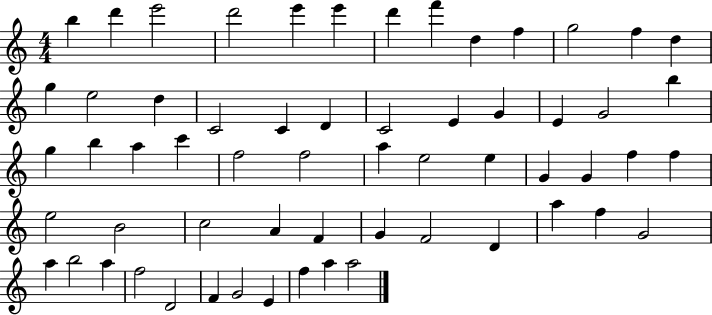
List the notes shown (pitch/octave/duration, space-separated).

B5/q D6/q E6/h D6/h E6/q E6/q D6/q F6/q D5/q F5/q G5/h F5/q D5/q G5/q E5/h D5/q C4/h C4/q D4/q C4/h E4/q G4/q E4/q G4/h B5/q G5/q B5/q A5/q C6/q F5/h F5/h A5/q E5/h E5/q G4/q G4/q F5/q F5/q E5/h B4/h C5/h A4/q F4/q G4/q F4/h D4/q A5/q F5/q G4/h A5/q B5/h A5/q F5/h D4/h F4/q G4/h E4/q F5/q A5/q A5/h